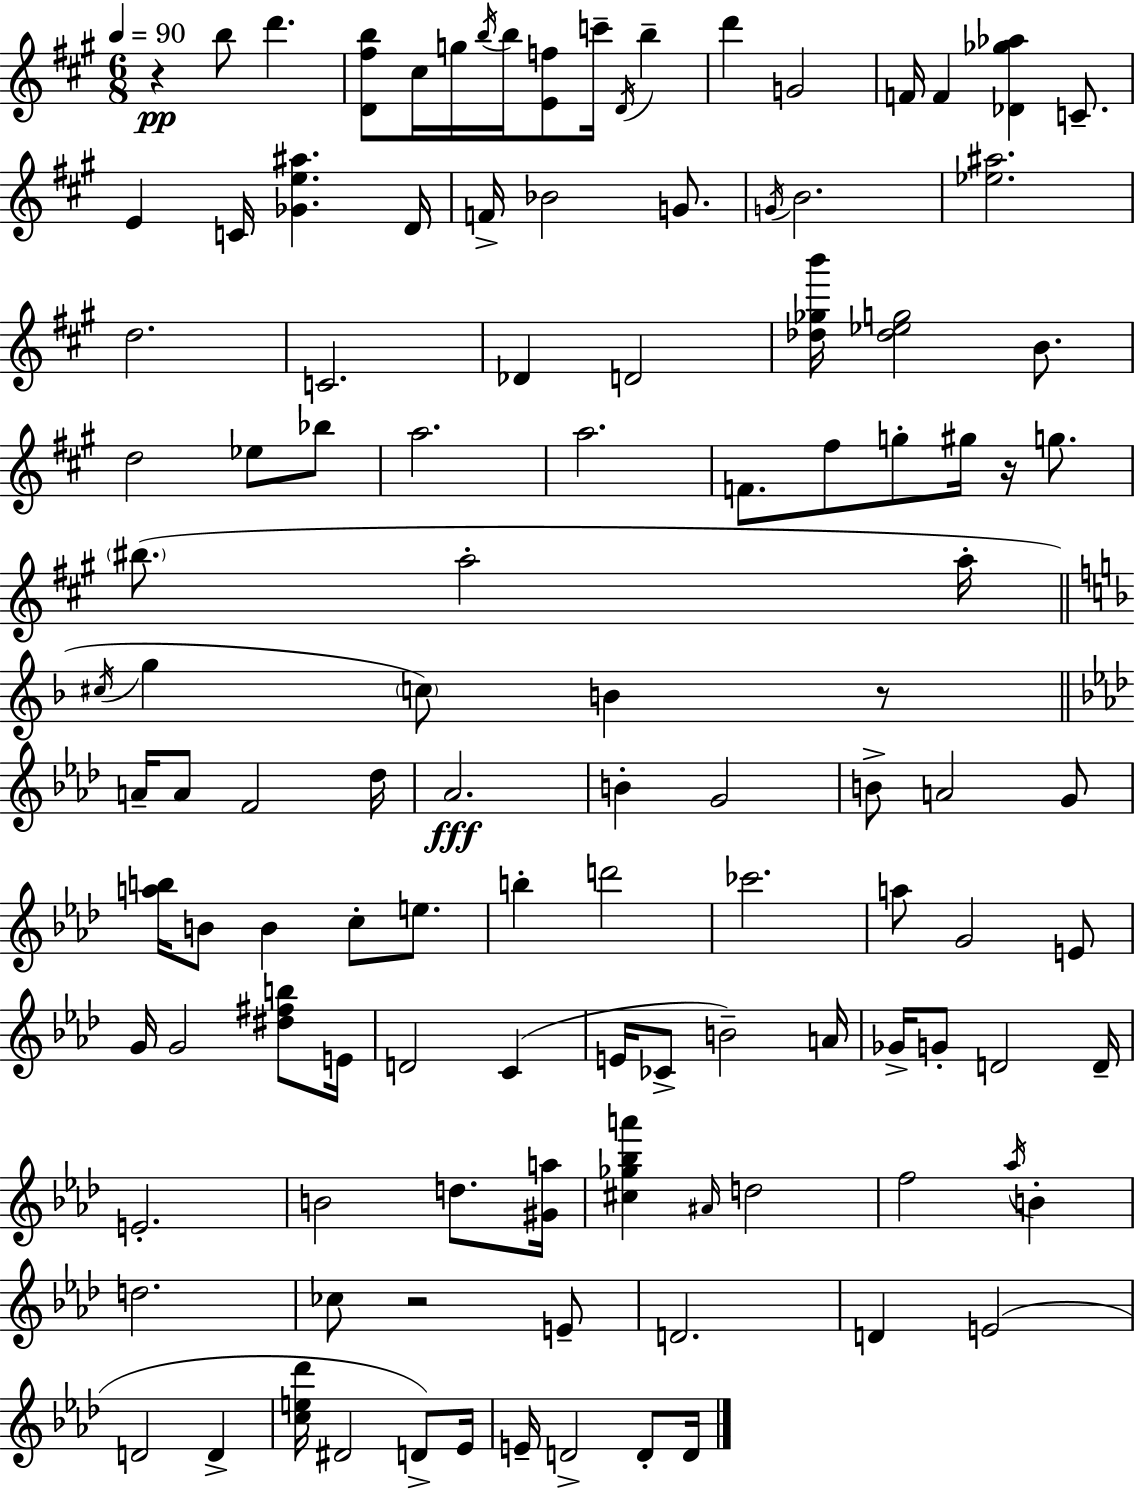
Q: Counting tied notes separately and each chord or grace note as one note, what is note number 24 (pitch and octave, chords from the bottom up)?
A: G4